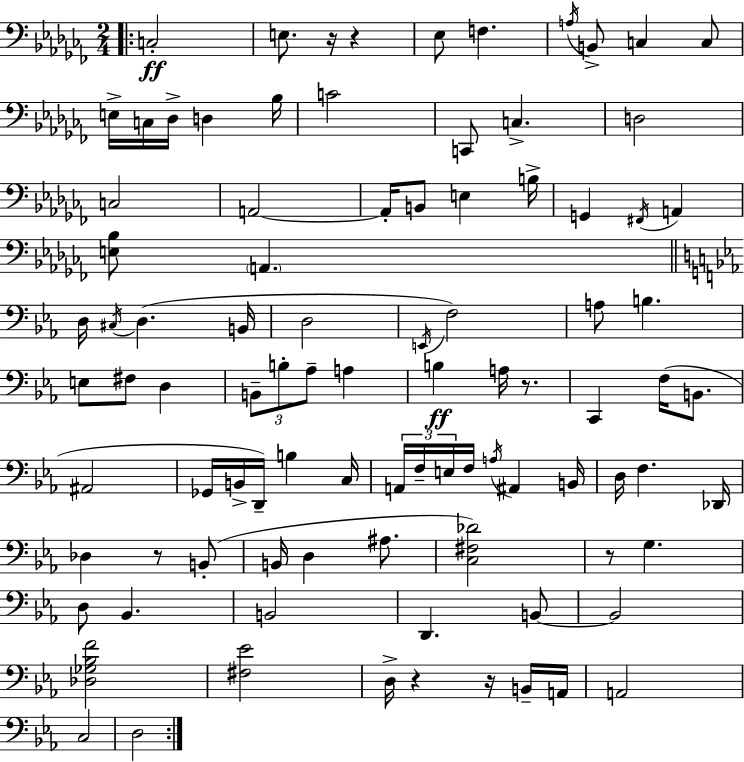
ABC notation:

X:1
T:
M:2/4
L:1/8
K:Abm clef=bass
|: !ff!.=C,4 | =E,3/2 z/2 z2 | E, =F,3 | {/=A,/2} !accent!=B,, =C,2 =C, |
!accent!=E,/2 =C,/2 !accent!D,/2 =D,2 B,/2 | =C4 | =C,, !accent!=C,3 | =D,4 |
=C,4 | =A,,4- | .=A,,/2 =B,, =E,2 !accent!=B,/2 | =G,,2 {/^F,,/2} =A,,2 |
[=E,B,] =A,,3 ||
K:Eb clef=bass
D,/2 {/^C,/2} (D,3 =B,,/2 | D,4 | {/=E,,/2} F,4) | =A, =B,3 |
=E, ^F, D,2 | (3!tenuto!=B,, .=B, !tenuto!A, =A,2 | !ff!=B,2 =A,/2 z3/2 | C,,2 (F,/2 =B,,3/2 |
^A,,4 | _G,,/2 !accent!=B,,/2 !tenuto!D,,/2) =B,2 C,/2 | (3=A,,/2 !tenuto!F,/2 =E,/2 F,/2 {/=A,/2} ^A,,2 =B,,/2 | D,/2 F,3 _D,,/2 |
_D,2 z (.=B,, | =B,,/2 D,2 ^A,3/2 | [C,^F,_D]4) | z G,3 |
D, B,,3 | =B,,4 | D,,3 =B,,- | =B,,4 |
[_D,_G,B,F]4 | [^F,E]4 | !accent!D,/2 z2 z/2 !tenuto!=B,,/2 =A,,/2 | =A,,4 |
C,4 | D,4 :|